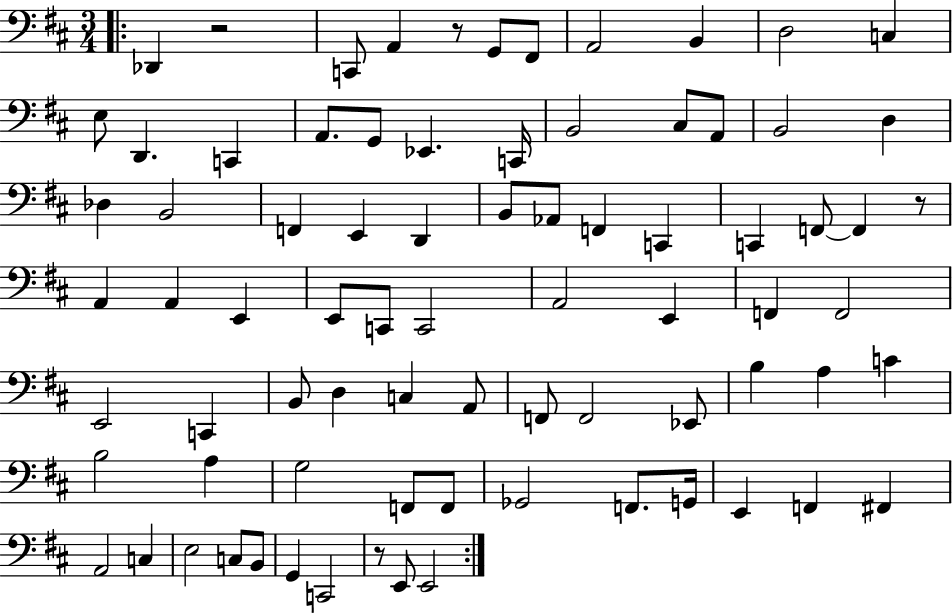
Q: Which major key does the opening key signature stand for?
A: D major